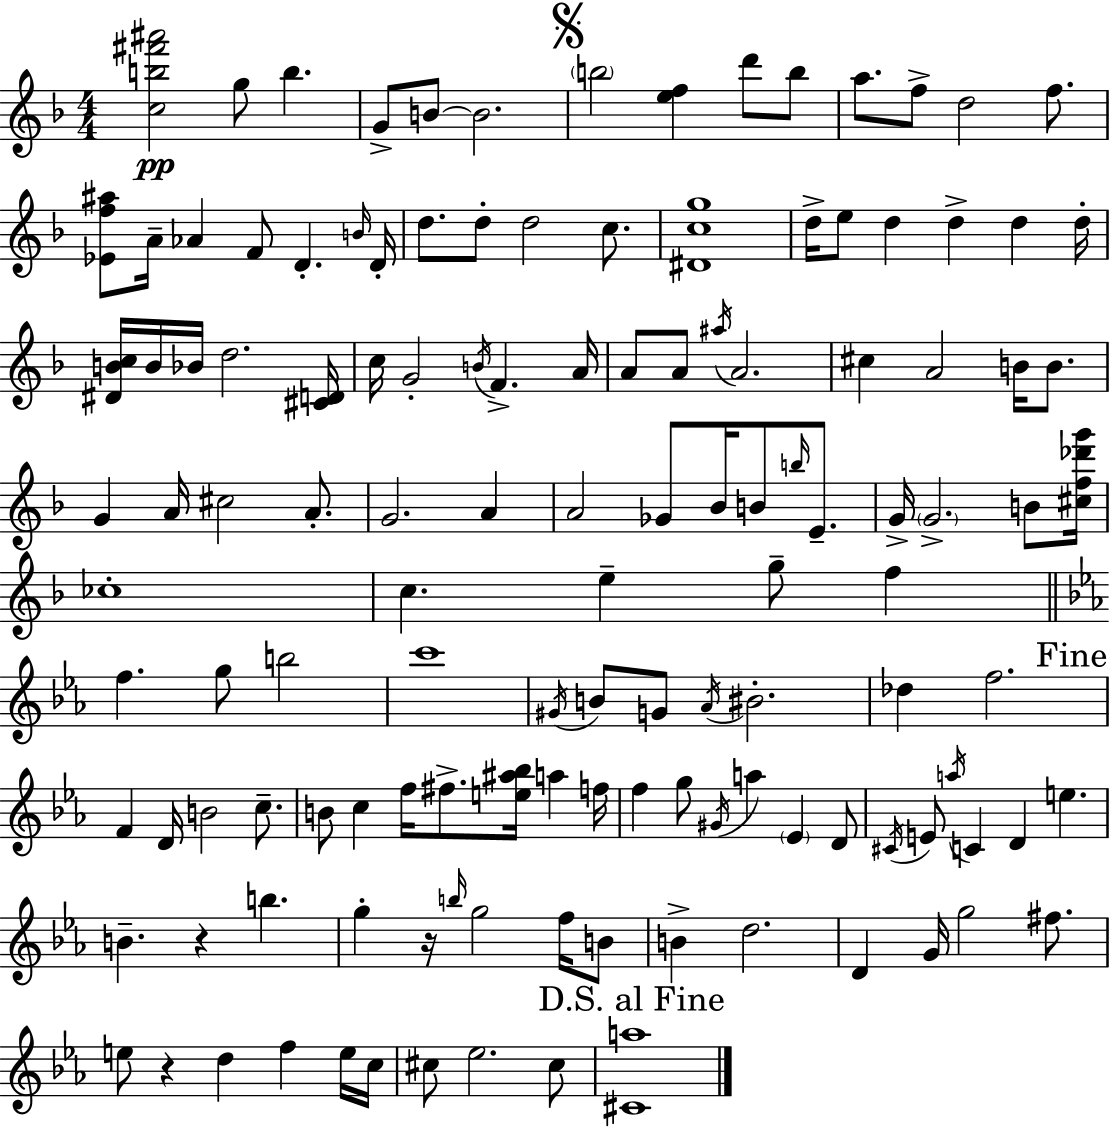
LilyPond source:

{
  \clef treble
  \numericTimeSignature
  \time 4/4
  \key f \major
  <c'' b'' fis''' ais'''>2\pp g''8 b''4. | g'8-> b'8~ b'2. | \mark \markup { \musicglyph "scripts.segno" } \parenthesize b''2 <e'' f''>4 d'''8 b''8 | a''8. f''8-> d''2 f''8. | \break <ees' f'' ais''>8 a'16-- aes'4 f'8 d'4.-. \grace { b'16 } d'16-. | d''8. d''8-. d''2 c''8. | <dis' c'' g''>1 | d''16-> e''8 d''4 d''4-> d''4 d''16-. | \break <dis' b' c''>16 b'16 bes'16 d''2. <cis' d'>16 | c''16 g'2-. \acciaccatura { b'16 } f'4.-> a'16 | a'8 a'8 \acciaccatura { ais''16 } a'2. | cis''4 a'2 b'16 b'8. | \break g'4 a'16 cis''2 a'8.-. | g'2. a'4 | a'2 ges'8 bes'16 b'8 \grace { b''16 } e'8.-- | g'16-> \parenthesize g'2.-> b'8 <cis'' f'' des''' g'''>16 | \break ces''1-. | c''4. e''4-- g''8-- f''4 | \bar "||" \break \key ees \major f''4. g''8 b''2 | c'''1 | \acciaccatura { gis'16 } b'8 g'8 \acciaccatura { aes'16 } bis'2.-. | des''4 f''2. | \break \once \override Score.RehearsalMark.break-visibility = #begin-of-line-invisible \once \override Score.RehearsalMark.self-alignment-X = #RIGHT \mark "Fine" f'4 d'16 b'2 c''8.-- | b'8 c''4 f''16 fis''8.-> <e'' ais'' bes''>16 a''4 f''16 | f''4 g''8 \acciaccatura { gis'16 } a''4 \parenthesize ees'4 d'8 | \acciaccatura { cis'16 } e'8 \acciaccatura { a''16 } c'4 d'4 e''4. | \break b'4.-- r4 b''4. | g''4-. r16 \grace { b''16 } g''2 f''16 b'8 | b'4-> d''2. | d'4 g'16 g''2 fis''8. | \break e''8 r4 d''4 f''4 e''16 c''16 | cis''8 ees''2. cis''8 | <cis' a''>1 | \once \override Score.RehearsalMark.break-visibility = #begin-of-line-invisible \once \override Score.RehearsalMark.self-alignment-X = #RIGHT \mark "D.S. al Fine" \bar "|."
}